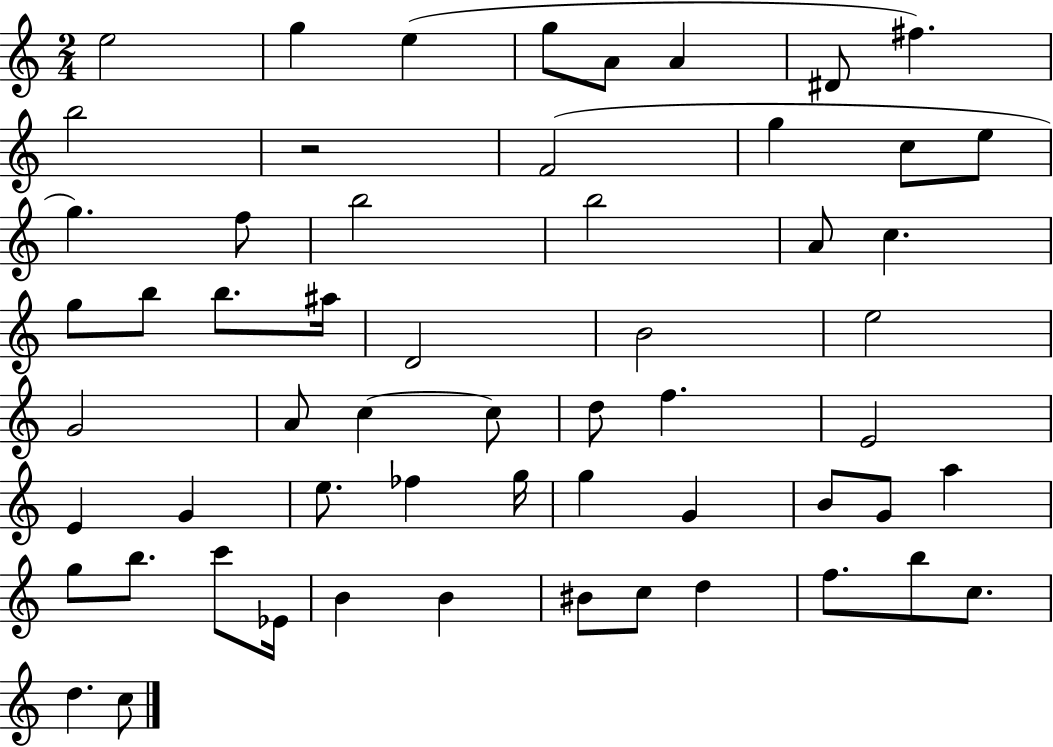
X:1
T:
M:2/4
L:1/8
K:C
e4 | g2 (e2 | g A A2 | ^D ^f3) |
b4 | z4 | (F4 | g2 c e |
g3) f | b4 | b4 | A c3 |
g b b3/2 ^a/2 | D4 | B4 | e4 |
G4 | A c2- c | d f3 | E4 |
E2 G2 | e3/2 _f2 g/2 | g2 G2 | B G a2 |
g b3/2 c' _E/2 | B2 B2 | ^B c d2 | f3/2 b c3/2 |
d3 c |]